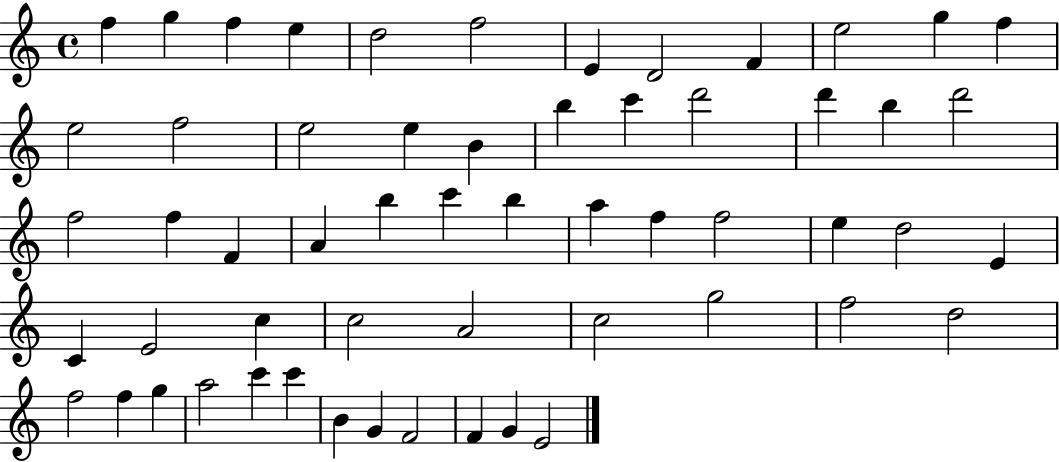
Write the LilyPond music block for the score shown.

{
  \clef treble
  \time 4/4
  \defaultTimeSignature
  \key c \major
  f''4 g''4 f''4 e''4 | d''2 f''2 | e'4 d'2 f'4 | e''2 g''4 f''4 | \break e''2 f''2 | e''2 e''4 b'4 | b''4 c'''4 d'''2 | d'''4 b''4 d'''2 | \break f''2 f''4 f'4 | a'4 b''4 c'''4 b''4 | a''4 f''4 f''2 | e''4 d''2 e'4 | \break c'4 e'2 c''4 | c''2 a'2 | c''2 g''2 | f''2 d''2 | \break f''2 f''4 g''4 | a''2 c'''4 c'''4 | b'4 g'4 f'2 | f'4 g'4 e'2 | \break \bar "|."
}